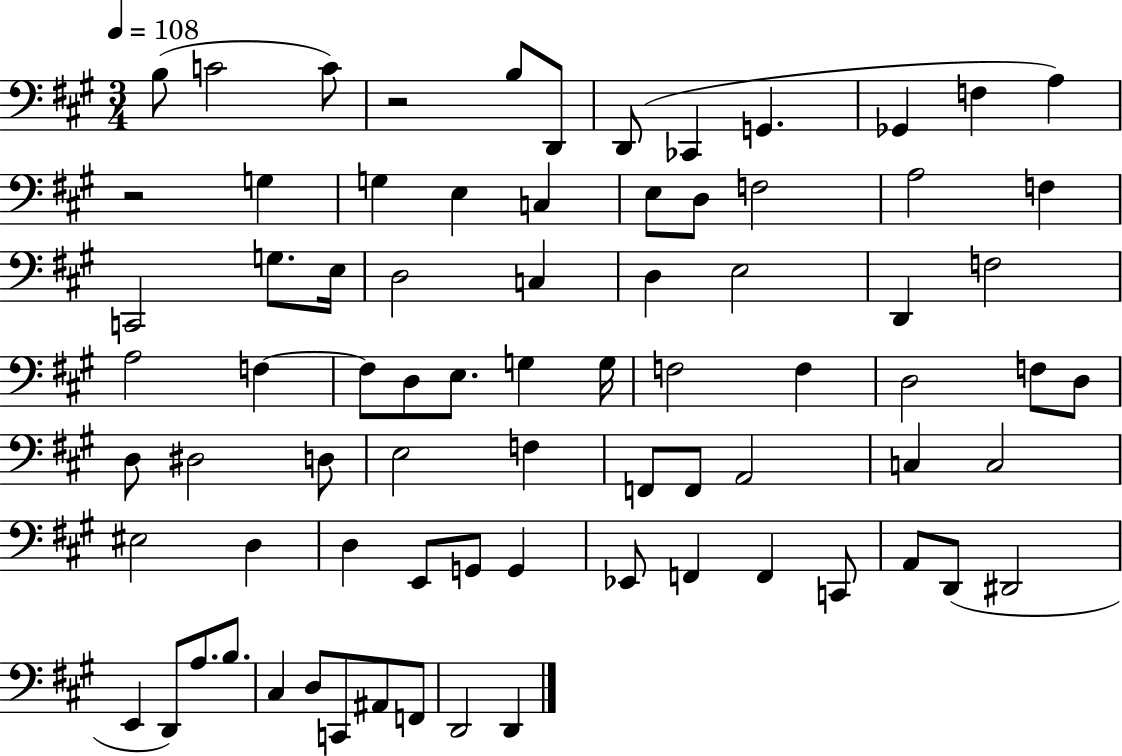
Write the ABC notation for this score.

X:1
T:
M:3/4
L:1/8
Q:1/4=108
K:A clef=bass
(B, =C4 =C) | z4 B, D,, | (D,, _C,,2 =G,,3 | _G,,2 =F,2 A,2) |
z4 =G,2 | =G,2 E,2 =C,2 | E, D, =F,4 | A,4 =F,2 |
=C,,4 =G,3/2 E,/2 | D,4 =C,2 | D,2 E,4 | D,,2 =F,4 |
A,4 =F,2- | =F, D, E,3/2 =G,2 =G,/2 | =F,4 =F,2 | D,4 =F, D, |
D, ^D,4 =D, | E,4 =F,2 | =F,, =F,, A,,4 | =C,2 =C,4 |
^E,4 D,2 | D,2 E,, =G,, =G,,2 | _E,, =F,,2 =F,,2 =C,, | A,, (D,, ^D,,4 |
E,,2 D,,) A,3/2 B,3/2 | C,2 D, =C,, ^A,, =F,, | D,,4 D,,2 |]